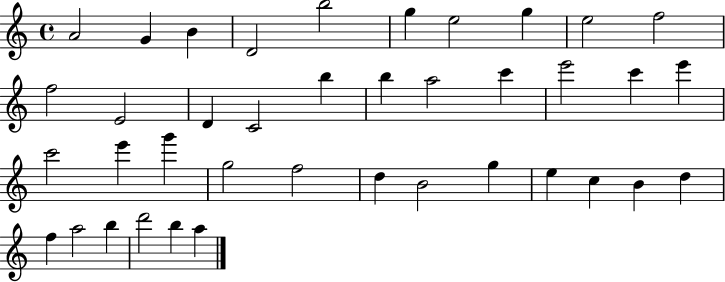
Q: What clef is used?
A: treble